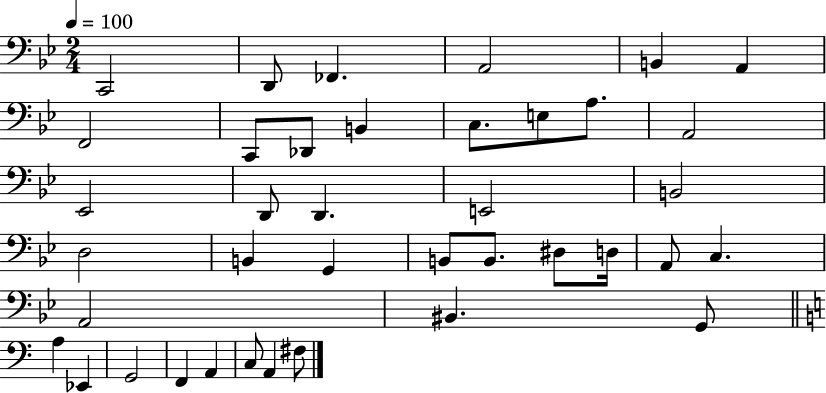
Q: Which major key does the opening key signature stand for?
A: Bb major